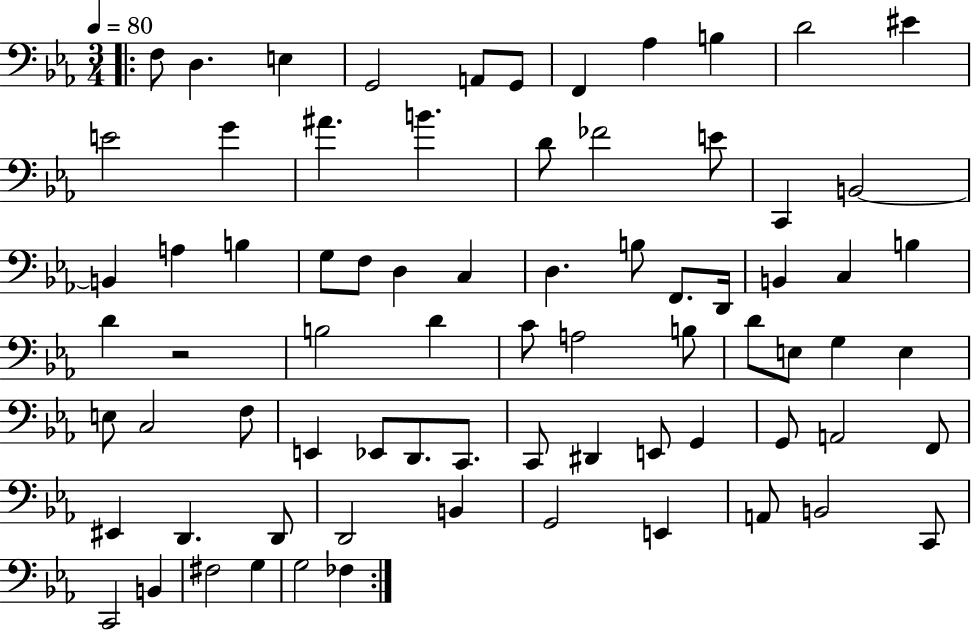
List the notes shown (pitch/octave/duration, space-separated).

F3/e D3/q. E3/q G2/h A2/e G2/e F2/q Ab3/q B3/q D4/h E#4/q E4/h G4/q A#4/q. B4/q. D4/e Fb4/h E4/e C2/q B2/h B2/q A3/q B3/q G3/e F3/e D3/q C3/q D3/q. B3/e F2/e. D2/s B2/q C3/q B3/q D4/q R/h B3/h D4/q C4/e A3/h B3/e D4/e E3/e G3/q E3/q E3/e C3/h F3/e E2/q Eb2/e D2/e. C2/e. C2/e D#2/q E2/e G2/q G2/e A2/h F2/e E#2/q D2/q. D2/e D2/h B2/q G2/h E2/q A2/e B2/h C2/e C2/h B2/q F#3/h G3/q G3/h Fb3/q